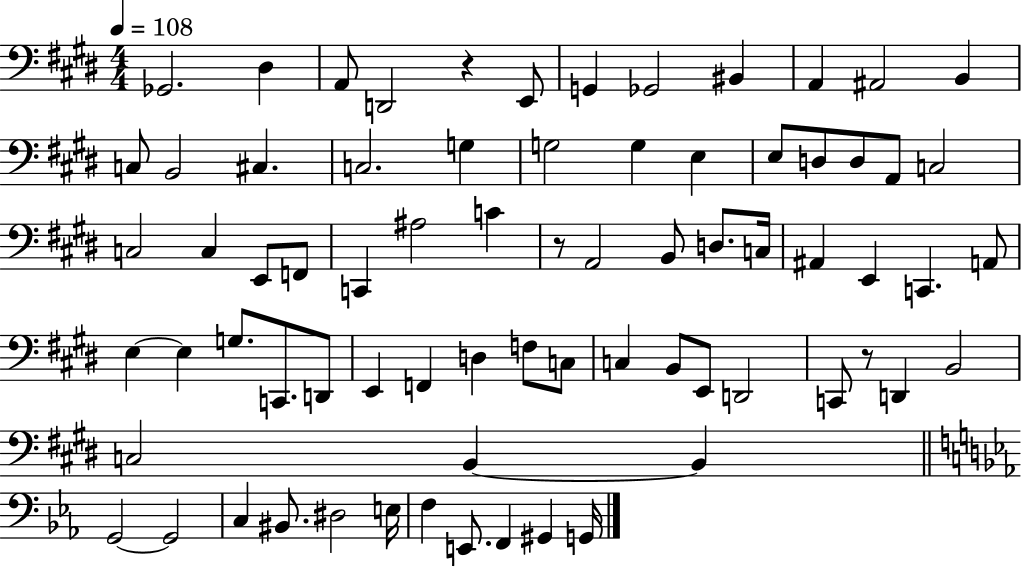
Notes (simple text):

Gb2/h. D#3/q A2/e D2/h R/q E2/e G2/q Gb2/h B#2/q A2/q A#2/h B2/q C3/e B2/h C#3/q. C3/h. G3/q G3/h G3/q E3/q E3/e D3/e D3/e A2/e C3/h C3/h C3/q E2/e F2/e C2/q A#3/h C4/q R/e A2/h B2/e D3/e. C3/s A#2/q E2/q C2/q. A2/e E3/q E3/q G3/e. C2/e. D2/e E2/q F2/q D3/q F3/e C3/e C3/q B2/e E2/e D2/h C2/e R/e D2/q B2/h C3/h B2/q B2/q G2/h G2/h C3/q B#2/e. D#3/h E3/s F3/q E2/e. F2/q G#2/q G2/s